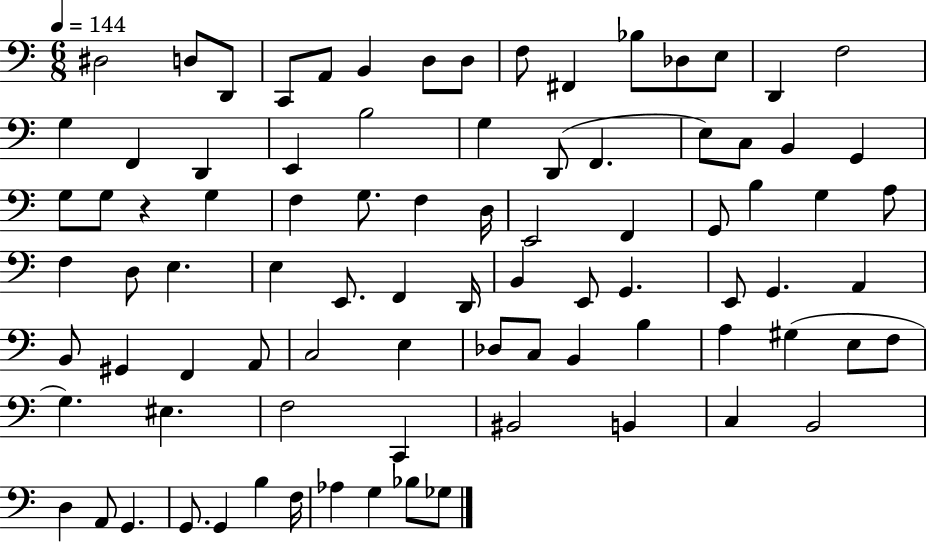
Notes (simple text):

D#3/h D3/e D2/e C2/e A2/e B2/q D3/e D3/e F3/e F#2/q Bb3/e Db3/e E3/e D2/q F3/h G3/q F2/q D2/q E2/q B3/h G3/q D2/e F2/q. E3/e C3/e B2/q G2/q G3/e G3/e R/q G3/q F3/q G3/e. F3/q D3/s E2/h F2/q G2/e B3/q G3/q A3/e F3/q D3/e E3/q. E3/q E2/e. F2/q D2/s B2/q E2/e G2/q. E2/e G2/q. A2/q B2/e G#2/q F2/q A2/e C3/h E3/q Db3/e C3/e B2/q B3/q A3/q G#3/q E3/e F3/e G3/q. E#3/q. F3/h C2/q B#2/h B2/q C3/q B2/h D3/q A2/e G2/q. G2/e. G2/q B3/q F3/s Ab3/q G3/q Bb3/e Gb3/e